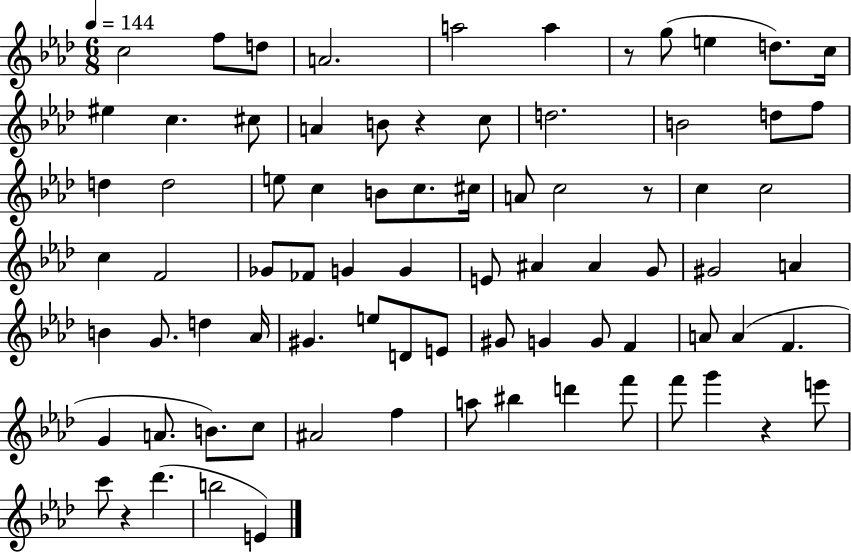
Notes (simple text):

C5/h F5/e D5/e A4/h. A5/h A5/q R/e G5/e E5/q D5/e. C5/s E#5/q C5/q. C#5/e A4/q B4/e R/q C5/e D5/h. B4/h D5/e F5/e D5/q D5/h E5/e C5/q B4/e C5/e. C#5/s A4/e C5/h R/e C5/q C5/h C5/q F4/h Gb4/e Fb4/e G4/q G4/q E4/e A#4/q A#4/q G4/e G#4/h A4/q B4/q G4/e. D5/q Ab4/s G#4/q. E5/e D4/e E4/e G#4/e G4/q G4/e F4/q A4/e A4/q F4/q. G4/q A4/e. B4/e. C5/e A#4/h F5/q A5/e B#5/q D6/q F6/e F6/e G6/q R/q E6/e C6/e R/q Db6/q. B5/h E4/q